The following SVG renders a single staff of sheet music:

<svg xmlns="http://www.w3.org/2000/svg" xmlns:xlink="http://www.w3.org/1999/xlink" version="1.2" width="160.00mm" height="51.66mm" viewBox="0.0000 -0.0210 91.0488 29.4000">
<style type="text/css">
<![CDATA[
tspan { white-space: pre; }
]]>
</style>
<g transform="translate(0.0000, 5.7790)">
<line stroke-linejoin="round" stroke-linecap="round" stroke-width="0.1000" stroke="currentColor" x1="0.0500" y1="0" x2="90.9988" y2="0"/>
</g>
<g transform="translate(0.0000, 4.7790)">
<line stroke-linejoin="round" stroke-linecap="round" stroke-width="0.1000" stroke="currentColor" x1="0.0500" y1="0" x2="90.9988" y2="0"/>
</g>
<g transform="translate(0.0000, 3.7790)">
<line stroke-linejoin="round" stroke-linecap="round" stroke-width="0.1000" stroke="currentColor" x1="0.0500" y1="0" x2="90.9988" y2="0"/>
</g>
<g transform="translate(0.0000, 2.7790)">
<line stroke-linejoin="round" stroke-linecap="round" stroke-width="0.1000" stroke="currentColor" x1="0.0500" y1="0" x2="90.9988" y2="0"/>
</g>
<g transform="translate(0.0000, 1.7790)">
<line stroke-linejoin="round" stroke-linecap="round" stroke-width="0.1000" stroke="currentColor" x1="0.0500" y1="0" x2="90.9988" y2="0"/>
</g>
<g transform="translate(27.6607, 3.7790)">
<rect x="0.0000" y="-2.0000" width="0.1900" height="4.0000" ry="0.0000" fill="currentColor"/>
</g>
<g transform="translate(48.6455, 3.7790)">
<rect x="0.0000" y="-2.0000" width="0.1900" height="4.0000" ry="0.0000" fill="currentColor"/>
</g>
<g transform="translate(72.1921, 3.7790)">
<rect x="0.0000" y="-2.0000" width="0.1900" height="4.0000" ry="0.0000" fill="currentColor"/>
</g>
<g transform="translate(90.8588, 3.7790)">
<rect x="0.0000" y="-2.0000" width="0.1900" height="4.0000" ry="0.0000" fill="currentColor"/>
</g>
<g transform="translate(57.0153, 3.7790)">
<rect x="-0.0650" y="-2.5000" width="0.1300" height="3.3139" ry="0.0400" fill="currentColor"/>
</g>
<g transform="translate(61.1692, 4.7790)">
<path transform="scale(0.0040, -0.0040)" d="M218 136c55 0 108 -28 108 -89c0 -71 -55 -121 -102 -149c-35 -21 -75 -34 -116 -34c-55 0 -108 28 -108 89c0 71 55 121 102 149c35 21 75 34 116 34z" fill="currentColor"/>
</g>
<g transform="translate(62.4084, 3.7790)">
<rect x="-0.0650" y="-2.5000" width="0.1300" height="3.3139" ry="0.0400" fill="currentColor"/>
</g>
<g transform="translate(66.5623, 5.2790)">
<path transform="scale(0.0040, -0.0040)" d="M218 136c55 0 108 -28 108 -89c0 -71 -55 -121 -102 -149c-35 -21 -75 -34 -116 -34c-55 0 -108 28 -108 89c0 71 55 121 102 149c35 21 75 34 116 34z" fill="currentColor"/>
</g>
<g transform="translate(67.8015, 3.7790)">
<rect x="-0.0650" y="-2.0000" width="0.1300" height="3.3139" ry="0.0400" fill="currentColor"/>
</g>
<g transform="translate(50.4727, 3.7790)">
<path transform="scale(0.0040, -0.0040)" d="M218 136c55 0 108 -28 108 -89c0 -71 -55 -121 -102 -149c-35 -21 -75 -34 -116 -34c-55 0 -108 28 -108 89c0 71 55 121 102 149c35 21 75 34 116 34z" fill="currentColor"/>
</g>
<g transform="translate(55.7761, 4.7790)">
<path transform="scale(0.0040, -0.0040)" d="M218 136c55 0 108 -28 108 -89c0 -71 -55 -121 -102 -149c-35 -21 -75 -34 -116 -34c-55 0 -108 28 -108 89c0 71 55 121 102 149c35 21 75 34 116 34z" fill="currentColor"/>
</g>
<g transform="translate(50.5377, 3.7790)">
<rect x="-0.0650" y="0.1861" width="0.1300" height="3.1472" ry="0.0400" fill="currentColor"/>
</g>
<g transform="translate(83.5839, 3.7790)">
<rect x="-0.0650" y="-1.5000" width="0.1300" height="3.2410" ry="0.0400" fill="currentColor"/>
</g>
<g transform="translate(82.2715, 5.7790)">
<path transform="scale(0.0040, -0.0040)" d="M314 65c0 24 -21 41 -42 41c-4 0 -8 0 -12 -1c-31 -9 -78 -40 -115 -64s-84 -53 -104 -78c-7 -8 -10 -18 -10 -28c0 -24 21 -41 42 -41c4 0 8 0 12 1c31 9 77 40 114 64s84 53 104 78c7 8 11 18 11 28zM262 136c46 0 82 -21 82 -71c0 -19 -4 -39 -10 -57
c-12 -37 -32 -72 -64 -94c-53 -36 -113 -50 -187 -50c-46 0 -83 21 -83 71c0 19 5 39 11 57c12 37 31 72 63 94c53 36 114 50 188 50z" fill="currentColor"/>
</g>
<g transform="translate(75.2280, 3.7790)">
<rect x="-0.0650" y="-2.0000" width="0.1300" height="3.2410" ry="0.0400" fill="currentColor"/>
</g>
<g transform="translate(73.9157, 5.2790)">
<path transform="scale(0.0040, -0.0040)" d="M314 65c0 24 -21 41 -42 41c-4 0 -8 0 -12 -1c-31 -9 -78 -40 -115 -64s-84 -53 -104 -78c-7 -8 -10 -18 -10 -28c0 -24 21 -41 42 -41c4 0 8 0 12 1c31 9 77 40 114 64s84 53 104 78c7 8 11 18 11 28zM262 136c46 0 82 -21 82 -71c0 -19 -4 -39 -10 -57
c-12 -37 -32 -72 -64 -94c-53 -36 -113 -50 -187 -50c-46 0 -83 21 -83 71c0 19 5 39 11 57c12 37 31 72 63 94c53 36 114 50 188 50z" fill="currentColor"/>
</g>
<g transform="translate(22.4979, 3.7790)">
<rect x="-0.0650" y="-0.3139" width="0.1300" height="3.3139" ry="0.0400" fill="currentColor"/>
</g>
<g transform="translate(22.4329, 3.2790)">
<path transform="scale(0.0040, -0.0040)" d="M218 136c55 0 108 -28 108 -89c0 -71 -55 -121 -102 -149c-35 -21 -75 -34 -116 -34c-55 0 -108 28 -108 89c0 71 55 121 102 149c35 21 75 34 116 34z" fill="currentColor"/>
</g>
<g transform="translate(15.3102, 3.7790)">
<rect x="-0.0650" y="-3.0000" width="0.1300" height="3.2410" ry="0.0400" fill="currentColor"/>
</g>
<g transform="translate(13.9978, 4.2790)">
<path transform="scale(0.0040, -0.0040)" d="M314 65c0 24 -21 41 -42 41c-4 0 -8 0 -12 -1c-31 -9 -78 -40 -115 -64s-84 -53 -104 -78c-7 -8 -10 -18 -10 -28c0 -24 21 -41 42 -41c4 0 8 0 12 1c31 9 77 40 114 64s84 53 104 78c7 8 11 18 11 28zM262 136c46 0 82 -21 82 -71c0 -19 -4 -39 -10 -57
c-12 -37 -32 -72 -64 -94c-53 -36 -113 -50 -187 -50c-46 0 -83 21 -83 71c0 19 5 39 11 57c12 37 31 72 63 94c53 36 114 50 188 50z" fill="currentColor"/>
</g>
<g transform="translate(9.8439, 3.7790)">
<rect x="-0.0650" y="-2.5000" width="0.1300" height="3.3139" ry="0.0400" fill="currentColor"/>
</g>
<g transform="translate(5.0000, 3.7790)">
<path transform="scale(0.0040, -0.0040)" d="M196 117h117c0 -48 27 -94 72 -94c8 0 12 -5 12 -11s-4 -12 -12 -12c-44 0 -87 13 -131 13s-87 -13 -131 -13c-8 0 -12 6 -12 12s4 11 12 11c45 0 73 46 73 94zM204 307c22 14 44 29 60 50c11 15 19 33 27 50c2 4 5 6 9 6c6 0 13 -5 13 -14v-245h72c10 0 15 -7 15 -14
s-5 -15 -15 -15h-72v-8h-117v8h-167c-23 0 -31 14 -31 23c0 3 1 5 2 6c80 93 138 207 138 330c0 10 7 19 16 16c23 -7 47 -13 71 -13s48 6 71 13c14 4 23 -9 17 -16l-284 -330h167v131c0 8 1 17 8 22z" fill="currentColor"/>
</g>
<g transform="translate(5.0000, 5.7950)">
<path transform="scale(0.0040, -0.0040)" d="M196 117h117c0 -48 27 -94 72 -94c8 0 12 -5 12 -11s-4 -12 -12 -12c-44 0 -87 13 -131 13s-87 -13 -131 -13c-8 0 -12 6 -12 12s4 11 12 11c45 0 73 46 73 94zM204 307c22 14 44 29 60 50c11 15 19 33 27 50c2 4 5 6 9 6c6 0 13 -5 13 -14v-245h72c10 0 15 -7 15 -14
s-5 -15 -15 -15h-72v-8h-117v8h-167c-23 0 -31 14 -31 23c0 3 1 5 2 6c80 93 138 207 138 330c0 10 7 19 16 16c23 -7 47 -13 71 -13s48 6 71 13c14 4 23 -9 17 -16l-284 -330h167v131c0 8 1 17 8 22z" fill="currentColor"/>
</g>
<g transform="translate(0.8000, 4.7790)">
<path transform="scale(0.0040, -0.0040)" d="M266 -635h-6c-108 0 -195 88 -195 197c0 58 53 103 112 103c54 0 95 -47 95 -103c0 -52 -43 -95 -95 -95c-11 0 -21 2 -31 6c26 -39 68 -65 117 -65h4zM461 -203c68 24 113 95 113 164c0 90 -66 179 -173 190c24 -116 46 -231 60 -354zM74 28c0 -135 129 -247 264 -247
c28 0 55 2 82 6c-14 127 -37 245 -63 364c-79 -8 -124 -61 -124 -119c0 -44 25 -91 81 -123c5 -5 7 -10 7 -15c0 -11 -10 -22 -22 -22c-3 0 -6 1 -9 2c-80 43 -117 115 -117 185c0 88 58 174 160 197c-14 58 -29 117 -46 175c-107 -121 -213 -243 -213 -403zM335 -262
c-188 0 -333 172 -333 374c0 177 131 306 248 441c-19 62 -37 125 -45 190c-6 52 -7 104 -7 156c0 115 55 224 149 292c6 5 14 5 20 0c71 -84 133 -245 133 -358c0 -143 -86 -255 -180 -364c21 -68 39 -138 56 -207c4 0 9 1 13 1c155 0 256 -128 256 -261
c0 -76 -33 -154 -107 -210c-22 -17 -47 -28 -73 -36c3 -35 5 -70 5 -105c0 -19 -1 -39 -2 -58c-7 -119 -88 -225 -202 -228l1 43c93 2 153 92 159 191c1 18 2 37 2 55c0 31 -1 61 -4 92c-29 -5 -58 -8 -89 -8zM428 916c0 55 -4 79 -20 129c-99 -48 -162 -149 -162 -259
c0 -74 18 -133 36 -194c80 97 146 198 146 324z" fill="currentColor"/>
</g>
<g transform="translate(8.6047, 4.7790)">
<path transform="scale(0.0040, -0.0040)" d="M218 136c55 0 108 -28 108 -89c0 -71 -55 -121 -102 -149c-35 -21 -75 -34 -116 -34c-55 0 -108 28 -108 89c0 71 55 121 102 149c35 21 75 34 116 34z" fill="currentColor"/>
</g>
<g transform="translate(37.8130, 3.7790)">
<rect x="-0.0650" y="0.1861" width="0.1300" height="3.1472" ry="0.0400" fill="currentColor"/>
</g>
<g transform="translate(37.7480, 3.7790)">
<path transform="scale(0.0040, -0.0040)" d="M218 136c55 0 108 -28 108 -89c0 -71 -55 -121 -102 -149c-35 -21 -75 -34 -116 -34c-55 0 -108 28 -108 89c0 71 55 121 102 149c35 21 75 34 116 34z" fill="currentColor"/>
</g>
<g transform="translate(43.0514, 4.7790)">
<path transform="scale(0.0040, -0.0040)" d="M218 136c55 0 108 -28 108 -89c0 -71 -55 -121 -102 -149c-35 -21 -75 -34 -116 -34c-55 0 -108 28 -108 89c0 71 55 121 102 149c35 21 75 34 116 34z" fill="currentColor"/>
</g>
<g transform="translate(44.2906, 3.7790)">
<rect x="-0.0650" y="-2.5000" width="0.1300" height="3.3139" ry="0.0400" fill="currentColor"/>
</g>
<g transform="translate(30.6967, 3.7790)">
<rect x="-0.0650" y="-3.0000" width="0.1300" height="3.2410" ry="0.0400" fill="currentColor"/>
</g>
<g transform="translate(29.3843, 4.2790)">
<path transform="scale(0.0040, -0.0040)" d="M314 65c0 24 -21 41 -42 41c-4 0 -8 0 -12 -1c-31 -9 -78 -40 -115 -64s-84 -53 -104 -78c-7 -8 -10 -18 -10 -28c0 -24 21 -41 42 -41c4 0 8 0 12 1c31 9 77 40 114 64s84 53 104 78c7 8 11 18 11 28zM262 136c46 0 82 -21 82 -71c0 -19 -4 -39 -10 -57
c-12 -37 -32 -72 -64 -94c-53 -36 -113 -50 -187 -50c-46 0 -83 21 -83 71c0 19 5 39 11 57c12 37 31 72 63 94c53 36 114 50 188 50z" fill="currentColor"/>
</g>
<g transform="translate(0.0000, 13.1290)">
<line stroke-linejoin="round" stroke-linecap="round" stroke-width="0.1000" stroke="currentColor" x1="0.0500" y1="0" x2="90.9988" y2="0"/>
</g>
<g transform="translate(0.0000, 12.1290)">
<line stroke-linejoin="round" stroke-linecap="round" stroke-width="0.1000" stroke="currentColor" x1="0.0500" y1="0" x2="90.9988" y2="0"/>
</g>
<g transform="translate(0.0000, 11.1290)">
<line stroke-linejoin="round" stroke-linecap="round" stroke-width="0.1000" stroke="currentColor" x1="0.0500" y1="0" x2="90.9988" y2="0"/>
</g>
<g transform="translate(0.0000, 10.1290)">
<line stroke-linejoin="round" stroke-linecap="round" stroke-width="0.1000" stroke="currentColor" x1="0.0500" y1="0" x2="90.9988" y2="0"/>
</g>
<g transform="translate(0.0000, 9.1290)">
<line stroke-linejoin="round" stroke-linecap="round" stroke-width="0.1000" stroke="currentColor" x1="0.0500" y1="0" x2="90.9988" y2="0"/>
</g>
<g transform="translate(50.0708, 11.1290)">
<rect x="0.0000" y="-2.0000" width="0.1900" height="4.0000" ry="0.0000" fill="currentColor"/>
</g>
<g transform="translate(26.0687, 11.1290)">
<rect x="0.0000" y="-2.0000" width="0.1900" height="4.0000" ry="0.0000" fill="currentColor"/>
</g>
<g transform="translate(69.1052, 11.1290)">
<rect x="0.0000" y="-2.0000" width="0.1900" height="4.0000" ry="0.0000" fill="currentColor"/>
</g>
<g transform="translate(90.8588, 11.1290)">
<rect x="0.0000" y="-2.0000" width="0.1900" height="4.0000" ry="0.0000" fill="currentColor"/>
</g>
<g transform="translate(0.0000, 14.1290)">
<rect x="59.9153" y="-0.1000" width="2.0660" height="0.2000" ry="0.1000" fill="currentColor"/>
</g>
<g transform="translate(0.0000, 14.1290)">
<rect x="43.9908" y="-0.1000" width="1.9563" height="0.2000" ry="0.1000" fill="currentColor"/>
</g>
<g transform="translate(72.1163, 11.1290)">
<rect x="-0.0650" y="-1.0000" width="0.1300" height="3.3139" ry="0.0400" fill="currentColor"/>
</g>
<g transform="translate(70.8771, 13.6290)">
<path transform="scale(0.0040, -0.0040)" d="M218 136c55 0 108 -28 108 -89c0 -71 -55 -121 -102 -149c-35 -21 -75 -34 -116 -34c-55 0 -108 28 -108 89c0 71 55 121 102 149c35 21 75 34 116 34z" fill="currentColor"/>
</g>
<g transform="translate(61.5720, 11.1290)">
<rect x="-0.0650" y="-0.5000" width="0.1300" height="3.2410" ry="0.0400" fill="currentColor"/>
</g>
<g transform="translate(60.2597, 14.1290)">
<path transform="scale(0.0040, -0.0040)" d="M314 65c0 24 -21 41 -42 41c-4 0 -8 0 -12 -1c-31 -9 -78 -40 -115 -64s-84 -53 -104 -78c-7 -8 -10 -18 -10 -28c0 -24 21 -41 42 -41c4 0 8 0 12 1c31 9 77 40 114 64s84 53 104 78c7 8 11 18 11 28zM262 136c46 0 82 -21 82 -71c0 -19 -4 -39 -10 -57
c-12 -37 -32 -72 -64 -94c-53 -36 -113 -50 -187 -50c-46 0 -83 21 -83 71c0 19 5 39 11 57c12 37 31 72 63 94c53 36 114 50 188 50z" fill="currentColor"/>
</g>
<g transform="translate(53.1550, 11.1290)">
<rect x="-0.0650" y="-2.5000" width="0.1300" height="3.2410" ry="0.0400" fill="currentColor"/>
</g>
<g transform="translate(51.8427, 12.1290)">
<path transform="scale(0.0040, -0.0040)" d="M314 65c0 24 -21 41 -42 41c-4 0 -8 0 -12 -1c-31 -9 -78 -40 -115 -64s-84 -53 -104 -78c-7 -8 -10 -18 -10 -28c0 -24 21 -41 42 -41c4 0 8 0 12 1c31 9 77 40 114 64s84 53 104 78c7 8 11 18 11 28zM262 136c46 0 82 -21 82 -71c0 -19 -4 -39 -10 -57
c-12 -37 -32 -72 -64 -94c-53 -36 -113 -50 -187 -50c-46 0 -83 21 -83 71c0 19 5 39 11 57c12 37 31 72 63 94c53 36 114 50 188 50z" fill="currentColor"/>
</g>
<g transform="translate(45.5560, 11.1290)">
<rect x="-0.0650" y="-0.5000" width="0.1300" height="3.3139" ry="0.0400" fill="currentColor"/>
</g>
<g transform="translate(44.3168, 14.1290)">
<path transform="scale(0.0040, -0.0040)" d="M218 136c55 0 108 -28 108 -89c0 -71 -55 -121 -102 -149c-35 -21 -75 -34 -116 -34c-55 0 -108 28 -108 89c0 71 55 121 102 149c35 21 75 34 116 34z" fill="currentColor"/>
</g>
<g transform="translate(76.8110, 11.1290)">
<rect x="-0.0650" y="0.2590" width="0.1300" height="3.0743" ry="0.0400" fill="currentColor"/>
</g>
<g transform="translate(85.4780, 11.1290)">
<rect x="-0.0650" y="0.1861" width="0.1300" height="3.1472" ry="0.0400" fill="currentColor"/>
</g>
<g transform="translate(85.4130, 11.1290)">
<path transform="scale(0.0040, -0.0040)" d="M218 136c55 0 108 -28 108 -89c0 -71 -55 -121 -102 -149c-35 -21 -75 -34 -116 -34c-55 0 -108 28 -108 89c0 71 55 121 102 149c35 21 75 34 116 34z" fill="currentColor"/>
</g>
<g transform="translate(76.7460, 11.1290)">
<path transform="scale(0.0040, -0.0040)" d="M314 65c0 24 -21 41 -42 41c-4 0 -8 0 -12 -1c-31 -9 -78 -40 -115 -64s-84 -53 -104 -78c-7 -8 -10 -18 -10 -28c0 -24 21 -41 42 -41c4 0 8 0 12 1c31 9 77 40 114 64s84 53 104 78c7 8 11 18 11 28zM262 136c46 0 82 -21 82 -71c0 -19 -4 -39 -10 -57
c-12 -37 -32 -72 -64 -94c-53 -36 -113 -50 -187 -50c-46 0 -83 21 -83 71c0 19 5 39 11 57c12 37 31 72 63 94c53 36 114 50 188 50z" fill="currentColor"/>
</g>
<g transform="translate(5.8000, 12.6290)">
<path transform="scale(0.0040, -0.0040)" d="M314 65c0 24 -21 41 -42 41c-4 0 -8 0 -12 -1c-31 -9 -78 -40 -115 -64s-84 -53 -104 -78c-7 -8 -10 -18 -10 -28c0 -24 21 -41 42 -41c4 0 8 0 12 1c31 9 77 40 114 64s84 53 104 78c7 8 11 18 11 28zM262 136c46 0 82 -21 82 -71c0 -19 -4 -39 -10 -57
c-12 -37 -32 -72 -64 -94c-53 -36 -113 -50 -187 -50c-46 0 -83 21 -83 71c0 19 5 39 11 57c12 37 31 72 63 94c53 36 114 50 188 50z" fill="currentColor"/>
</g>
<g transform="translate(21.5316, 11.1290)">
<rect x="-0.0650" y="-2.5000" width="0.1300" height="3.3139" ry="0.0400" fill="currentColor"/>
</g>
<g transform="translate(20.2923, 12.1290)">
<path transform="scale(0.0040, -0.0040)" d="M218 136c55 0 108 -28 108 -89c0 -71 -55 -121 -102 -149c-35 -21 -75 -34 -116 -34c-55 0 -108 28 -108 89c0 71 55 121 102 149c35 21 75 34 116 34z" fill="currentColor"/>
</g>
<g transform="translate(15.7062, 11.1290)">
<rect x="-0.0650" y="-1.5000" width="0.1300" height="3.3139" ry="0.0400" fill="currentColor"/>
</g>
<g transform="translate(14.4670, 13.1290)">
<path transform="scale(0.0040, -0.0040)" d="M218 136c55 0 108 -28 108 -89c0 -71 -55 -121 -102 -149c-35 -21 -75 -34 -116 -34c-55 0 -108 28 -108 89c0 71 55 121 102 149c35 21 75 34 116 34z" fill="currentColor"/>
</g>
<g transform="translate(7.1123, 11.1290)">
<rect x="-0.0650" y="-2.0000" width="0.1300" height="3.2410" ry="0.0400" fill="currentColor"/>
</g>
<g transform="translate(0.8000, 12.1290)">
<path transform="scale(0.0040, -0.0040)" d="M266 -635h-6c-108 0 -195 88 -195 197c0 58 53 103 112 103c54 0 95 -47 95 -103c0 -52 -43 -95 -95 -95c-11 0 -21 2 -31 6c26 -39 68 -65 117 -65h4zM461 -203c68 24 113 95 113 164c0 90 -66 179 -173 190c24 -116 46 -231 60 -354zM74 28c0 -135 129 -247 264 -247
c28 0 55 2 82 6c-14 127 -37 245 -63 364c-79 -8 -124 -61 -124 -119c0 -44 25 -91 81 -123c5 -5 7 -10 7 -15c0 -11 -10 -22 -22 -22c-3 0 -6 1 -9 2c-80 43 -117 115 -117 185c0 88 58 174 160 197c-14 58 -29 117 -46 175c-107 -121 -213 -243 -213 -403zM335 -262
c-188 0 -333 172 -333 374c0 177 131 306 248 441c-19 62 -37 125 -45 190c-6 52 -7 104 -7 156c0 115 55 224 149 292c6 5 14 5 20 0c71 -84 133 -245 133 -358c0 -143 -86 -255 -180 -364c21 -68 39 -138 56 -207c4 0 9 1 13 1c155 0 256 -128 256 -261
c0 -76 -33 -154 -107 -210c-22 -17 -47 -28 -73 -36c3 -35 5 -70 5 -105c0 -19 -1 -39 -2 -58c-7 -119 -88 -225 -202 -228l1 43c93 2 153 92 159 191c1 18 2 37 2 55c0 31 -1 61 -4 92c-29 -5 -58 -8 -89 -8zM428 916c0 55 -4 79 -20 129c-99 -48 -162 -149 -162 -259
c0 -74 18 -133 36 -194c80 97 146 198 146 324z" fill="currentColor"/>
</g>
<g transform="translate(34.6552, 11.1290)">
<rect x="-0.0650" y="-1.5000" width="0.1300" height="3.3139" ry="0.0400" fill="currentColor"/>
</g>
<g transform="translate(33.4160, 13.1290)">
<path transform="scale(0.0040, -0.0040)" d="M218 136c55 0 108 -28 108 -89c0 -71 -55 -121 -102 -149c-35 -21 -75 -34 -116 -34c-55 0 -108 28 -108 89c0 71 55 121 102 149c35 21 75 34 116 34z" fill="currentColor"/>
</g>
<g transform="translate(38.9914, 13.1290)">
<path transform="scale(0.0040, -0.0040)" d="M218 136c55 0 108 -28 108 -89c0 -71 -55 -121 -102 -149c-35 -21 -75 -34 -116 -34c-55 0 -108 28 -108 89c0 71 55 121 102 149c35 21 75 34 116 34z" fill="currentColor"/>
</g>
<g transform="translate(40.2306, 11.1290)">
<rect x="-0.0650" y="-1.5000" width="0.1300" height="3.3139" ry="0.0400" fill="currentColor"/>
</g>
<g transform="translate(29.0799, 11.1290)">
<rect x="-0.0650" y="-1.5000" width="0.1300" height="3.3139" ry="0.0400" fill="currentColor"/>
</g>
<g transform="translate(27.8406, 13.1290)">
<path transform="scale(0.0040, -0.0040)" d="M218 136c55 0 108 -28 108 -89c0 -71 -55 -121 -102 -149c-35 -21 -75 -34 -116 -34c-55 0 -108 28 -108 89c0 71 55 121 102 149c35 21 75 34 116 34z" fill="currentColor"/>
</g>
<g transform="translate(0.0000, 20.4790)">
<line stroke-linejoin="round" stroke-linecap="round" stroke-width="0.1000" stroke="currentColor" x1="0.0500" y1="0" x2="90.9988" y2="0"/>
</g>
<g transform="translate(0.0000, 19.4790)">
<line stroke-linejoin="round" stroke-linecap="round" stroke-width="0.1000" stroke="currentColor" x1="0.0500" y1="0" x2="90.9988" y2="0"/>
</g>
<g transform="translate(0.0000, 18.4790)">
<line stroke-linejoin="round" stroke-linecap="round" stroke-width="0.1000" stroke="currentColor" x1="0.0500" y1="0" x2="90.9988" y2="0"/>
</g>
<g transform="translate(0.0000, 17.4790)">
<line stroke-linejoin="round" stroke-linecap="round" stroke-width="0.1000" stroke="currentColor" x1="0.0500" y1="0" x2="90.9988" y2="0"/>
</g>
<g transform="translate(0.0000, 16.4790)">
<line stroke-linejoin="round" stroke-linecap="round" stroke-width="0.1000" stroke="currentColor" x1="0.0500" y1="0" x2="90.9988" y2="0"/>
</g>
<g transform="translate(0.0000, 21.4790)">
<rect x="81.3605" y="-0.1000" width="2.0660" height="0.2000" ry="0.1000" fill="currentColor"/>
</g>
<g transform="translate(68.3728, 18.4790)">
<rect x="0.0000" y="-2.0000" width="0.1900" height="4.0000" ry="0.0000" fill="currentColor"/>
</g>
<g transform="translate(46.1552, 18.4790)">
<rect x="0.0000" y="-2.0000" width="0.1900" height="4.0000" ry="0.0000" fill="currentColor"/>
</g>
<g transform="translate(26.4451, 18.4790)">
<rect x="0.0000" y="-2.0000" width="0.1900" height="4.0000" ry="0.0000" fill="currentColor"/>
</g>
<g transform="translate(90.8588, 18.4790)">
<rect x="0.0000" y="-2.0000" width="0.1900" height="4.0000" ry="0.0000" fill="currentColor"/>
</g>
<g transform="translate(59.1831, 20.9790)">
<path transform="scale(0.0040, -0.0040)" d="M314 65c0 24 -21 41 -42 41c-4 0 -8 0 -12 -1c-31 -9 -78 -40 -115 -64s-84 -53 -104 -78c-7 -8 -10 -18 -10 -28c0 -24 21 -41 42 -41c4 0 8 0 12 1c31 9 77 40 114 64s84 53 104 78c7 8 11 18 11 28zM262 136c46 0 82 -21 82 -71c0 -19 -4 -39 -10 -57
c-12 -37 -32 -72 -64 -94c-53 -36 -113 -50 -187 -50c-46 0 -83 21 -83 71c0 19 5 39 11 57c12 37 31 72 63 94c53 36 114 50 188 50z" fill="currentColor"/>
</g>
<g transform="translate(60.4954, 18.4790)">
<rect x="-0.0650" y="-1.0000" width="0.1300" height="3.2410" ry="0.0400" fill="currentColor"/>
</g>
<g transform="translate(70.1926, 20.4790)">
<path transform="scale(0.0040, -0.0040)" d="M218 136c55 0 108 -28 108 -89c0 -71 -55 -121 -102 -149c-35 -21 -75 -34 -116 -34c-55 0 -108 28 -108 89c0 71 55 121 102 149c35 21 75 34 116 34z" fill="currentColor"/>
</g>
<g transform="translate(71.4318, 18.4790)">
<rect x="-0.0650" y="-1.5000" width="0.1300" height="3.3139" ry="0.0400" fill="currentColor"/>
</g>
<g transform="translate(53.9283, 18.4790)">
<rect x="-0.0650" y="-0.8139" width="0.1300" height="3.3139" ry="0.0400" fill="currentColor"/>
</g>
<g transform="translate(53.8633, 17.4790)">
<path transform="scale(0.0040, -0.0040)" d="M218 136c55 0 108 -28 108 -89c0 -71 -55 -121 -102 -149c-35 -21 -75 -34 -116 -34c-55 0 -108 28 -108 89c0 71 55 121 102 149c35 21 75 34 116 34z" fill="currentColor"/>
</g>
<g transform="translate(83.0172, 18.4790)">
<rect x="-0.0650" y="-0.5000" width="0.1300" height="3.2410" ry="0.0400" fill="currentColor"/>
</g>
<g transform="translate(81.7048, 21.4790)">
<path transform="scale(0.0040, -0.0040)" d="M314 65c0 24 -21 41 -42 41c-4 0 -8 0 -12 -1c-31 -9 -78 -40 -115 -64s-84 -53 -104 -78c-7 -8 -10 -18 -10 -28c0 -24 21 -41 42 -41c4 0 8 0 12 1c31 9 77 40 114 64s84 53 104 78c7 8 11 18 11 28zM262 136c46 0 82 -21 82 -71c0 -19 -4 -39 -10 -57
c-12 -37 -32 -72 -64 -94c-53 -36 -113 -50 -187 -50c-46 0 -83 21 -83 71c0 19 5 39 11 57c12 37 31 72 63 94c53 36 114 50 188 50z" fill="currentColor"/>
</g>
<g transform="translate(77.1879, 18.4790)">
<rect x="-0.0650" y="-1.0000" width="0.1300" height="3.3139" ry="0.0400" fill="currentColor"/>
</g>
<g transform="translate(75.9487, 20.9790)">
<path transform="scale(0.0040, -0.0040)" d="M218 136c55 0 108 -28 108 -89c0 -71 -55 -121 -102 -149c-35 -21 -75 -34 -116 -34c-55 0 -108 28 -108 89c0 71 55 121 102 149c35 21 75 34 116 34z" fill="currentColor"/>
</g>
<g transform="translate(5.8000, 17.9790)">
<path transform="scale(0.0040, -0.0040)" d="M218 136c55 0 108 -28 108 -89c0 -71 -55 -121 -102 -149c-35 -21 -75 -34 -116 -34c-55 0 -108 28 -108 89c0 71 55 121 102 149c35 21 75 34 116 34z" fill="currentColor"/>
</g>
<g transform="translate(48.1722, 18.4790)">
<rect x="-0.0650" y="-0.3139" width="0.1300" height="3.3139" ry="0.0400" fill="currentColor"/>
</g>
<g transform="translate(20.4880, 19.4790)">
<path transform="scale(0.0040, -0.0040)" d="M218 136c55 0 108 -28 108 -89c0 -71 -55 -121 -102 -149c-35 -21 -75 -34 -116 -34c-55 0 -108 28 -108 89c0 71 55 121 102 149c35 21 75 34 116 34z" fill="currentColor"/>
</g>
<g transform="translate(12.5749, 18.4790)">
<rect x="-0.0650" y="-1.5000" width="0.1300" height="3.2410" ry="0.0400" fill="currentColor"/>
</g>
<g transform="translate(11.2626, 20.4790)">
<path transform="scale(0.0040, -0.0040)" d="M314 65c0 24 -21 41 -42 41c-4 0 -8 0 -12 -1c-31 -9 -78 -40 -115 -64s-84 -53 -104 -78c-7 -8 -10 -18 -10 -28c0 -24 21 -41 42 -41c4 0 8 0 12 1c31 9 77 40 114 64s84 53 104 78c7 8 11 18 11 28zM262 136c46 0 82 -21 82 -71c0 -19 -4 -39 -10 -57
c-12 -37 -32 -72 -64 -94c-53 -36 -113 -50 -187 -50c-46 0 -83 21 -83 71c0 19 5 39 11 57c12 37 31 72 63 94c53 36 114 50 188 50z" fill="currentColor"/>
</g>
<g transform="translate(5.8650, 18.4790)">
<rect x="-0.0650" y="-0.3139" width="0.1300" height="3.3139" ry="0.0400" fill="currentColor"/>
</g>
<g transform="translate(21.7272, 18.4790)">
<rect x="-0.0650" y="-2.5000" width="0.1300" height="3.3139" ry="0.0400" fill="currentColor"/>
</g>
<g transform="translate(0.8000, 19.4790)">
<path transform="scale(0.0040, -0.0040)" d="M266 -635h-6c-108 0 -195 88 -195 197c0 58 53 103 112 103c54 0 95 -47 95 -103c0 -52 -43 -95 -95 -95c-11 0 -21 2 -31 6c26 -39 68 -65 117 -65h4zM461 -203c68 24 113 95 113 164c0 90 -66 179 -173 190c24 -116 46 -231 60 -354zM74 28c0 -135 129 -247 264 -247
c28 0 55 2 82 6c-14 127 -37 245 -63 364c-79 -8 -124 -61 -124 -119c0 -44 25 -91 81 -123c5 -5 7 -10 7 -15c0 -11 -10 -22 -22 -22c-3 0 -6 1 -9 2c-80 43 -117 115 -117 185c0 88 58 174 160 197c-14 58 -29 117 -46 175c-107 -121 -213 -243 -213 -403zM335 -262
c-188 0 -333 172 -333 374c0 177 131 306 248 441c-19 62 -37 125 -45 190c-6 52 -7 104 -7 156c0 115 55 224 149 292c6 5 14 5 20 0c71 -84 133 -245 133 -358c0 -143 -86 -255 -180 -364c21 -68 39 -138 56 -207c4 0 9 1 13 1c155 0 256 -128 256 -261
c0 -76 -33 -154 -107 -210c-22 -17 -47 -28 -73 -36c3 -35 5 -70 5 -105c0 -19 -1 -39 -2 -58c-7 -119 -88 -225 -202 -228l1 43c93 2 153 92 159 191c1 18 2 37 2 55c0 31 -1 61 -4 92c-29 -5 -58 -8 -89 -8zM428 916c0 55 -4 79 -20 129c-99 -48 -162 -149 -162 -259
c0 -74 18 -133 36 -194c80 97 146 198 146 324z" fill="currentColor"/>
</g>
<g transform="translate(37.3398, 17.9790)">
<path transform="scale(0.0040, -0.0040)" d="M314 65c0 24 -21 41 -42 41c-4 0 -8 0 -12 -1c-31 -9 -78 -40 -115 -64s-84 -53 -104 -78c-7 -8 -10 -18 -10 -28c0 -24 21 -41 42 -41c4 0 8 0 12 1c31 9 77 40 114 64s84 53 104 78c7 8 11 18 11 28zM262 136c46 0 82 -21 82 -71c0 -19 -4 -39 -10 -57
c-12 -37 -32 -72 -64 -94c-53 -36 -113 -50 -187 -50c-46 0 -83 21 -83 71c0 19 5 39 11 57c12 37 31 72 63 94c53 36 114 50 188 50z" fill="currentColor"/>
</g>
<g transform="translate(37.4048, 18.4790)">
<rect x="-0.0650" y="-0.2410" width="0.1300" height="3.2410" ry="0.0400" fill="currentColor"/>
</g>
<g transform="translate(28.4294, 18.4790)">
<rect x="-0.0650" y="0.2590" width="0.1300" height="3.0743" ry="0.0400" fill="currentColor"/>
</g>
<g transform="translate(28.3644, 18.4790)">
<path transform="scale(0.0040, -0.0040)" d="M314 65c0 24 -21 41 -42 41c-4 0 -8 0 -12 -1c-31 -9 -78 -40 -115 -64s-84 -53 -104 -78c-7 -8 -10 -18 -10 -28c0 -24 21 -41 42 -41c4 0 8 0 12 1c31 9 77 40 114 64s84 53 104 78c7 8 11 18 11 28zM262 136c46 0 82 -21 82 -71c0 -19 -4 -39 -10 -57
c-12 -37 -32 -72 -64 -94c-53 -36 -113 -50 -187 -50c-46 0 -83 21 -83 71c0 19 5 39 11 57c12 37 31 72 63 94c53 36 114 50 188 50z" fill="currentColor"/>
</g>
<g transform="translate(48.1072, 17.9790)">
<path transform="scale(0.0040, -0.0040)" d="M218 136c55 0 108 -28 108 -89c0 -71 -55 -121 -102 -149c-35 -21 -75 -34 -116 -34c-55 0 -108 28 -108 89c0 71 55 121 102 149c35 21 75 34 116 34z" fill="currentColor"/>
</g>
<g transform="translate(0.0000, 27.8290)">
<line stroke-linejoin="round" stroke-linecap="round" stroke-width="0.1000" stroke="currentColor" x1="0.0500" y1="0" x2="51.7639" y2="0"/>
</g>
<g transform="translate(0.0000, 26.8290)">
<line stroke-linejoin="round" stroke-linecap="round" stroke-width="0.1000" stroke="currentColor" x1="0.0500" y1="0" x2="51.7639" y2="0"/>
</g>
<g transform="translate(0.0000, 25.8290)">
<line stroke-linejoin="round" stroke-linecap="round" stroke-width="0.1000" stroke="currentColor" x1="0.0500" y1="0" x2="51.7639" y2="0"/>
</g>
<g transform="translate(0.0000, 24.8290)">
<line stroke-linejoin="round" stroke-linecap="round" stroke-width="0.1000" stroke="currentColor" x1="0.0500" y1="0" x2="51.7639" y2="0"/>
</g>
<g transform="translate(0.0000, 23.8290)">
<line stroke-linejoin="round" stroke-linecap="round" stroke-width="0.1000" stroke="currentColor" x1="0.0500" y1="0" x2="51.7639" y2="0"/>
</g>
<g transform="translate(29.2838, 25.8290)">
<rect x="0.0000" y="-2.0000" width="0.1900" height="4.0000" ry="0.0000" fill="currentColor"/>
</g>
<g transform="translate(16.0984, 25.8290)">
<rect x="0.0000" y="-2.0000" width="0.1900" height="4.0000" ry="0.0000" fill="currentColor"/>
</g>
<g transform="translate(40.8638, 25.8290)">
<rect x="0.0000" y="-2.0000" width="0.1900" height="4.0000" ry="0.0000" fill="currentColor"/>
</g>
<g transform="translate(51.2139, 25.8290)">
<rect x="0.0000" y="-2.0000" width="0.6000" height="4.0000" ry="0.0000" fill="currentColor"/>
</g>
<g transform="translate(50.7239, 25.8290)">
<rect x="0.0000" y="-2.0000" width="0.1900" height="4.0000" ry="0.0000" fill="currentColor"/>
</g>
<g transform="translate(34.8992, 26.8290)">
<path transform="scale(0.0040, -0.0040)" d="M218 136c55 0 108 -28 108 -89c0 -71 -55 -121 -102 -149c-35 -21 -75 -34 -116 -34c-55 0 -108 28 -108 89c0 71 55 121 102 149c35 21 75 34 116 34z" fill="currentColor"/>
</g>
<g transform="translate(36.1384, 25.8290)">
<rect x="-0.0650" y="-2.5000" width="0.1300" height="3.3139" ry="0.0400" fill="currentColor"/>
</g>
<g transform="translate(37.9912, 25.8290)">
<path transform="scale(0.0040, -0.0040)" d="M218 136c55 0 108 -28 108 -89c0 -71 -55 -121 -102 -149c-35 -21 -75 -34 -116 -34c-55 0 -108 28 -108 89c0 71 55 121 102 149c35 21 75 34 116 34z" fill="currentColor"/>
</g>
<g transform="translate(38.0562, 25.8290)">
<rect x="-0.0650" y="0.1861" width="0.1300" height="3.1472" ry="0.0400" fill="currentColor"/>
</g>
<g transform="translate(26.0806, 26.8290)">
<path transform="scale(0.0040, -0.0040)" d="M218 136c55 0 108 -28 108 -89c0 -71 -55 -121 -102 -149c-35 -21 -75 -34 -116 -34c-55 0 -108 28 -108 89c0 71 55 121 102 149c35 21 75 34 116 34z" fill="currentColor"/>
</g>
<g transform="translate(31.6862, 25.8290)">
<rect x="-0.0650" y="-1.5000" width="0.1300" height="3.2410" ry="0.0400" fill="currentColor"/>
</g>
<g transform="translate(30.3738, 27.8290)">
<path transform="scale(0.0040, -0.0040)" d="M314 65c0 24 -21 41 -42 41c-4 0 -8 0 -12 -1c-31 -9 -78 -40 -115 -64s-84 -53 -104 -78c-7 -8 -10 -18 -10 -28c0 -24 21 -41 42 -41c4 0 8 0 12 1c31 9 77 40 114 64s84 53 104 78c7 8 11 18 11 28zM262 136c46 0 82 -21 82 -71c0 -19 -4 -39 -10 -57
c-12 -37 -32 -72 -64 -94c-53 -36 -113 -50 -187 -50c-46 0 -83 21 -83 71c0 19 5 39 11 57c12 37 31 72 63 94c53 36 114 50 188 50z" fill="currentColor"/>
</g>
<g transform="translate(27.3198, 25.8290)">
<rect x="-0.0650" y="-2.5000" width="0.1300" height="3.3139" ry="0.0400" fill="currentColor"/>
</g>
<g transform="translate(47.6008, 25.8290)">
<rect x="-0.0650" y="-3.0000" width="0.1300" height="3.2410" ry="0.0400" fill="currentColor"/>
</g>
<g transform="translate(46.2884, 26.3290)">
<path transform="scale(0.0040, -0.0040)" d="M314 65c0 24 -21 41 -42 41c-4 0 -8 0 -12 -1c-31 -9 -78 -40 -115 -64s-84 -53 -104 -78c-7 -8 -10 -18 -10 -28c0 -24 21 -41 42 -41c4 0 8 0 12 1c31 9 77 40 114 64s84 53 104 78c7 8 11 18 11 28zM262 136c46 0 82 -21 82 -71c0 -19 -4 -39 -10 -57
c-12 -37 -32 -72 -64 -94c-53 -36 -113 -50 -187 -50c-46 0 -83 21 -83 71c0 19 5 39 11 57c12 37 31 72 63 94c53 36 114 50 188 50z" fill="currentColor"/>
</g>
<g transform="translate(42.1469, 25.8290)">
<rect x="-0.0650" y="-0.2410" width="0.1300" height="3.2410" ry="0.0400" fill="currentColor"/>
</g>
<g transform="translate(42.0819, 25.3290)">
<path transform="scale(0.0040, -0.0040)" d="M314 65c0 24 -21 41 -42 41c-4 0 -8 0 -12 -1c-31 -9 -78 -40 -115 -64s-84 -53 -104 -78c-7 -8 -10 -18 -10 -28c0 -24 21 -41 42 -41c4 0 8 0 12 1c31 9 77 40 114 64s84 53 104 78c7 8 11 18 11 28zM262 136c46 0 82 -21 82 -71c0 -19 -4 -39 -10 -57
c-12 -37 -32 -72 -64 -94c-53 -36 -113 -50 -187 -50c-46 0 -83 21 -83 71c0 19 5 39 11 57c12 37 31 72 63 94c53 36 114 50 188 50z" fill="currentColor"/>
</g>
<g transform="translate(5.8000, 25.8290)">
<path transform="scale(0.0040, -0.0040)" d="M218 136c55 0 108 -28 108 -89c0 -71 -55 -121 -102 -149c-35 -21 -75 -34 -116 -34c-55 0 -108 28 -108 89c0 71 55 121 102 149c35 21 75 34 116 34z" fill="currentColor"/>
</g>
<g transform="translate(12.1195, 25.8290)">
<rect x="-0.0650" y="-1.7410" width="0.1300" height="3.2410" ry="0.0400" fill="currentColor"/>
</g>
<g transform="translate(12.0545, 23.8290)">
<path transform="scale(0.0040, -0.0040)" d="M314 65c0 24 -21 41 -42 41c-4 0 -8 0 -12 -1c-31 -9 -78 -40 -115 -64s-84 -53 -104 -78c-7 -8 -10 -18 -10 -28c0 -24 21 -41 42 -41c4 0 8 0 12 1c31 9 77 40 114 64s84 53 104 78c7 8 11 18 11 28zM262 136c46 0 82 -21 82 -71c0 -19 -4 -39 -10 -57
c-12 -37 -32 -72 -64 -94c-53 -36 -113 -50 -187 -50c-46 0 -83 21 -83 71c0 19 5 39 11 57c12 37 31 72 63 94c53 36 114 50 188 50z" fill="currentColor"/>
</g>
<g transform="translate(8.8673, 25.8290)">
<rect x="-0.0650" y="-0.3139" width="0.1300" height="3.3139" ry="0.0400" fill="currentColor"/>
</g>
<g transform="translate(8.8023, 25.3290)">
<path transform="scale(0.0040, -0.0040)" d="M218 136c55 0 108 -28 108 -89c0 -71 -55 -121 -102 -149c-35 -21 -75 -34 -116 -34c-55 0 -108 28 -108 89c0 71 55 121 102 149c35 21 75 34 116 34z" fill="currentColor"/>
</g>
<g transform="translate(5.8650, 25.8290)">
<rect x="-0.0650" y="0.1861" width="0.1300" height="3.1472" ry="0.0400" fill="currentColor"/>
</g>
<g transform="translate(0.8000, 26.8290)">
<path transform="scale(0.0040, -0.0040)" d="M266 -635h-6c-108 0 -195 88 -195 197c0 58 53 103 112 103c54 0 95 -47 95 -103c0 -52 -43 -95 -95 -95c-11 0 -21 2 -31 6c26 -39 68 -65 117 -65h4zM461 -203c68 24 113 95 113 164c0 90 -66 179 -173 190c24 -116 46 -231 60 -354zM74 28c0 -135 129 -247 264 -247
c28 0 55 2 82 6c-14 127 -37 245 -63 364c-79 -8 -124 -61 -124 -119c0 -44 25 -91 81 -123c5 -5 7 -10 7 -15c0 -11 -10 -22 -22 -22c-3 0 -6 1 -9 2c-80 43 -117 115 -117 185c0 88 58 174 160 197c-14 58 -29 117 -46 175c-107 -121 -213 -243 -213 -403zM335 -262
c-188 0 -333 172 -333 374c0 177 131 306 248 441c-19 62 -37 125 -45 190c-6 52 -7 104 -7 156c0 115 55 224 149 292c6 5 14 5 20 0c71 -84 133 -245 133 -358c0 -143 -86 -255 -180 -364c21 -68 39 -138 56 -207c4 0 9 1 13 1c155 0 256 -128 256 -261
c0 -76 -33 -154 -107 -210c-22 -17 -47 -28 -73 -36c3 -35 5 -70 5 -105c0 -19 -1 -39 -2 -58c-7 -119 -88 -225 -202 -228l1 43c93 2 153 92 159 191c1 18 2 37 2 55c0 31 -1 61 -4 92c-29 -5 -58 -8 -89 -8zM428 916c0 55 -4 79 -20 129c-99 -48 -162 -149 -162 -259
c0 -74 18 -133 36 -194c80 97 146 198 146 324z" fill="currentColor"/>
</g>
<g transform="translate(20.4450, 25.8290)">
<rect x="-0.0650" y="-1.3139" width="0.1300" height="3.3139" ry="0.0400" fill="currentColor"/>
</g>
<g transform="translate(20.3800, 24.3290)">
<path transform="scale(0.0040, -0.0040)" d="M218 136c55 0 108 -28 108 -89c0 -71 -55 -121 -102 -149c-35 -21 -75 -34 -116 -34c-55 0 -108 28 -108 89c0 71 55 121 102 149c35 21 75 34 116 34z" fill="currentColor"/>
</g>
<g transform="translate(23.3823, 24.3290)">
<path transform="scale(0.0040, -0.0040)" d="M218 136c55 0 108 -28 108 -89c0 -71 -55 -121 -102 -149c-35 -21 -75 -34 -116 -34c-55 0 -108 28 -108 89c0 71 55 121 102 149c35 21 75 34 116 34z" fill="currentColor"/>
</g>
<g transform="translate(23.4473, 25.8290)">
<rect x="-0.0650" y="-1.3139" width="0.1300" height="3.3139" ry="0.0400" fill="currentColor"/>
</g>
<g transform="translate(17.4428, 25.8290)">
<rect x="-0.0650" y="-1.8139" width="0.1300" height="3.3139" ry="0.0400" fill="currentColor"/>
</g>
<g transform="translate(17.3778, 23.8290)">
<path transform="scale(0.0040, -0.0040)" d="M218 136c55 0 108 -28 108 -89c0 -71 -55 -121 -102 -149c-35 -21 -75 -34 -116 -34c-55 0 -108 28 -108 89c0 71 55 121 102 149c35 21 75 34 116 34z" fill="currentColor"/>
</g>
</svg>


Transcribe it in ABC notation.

X:1
T:
M:4/4
L:1/8
K:C
G2 A4 c2 | A4 B2 G2 | B2 G2 G2 F2 | F4 E4 |
F4 E2 G2 | E2 E2 E2 C2 | G4 C4 | D2 B4 B2 |
c2 E4 G2 | B4 c4 | c2 d2 D4 | E2 D2 C4 |
B2 c2 f4 | f2 e2 e2 G2 | E4 G2 B2 | c4 A4 |]